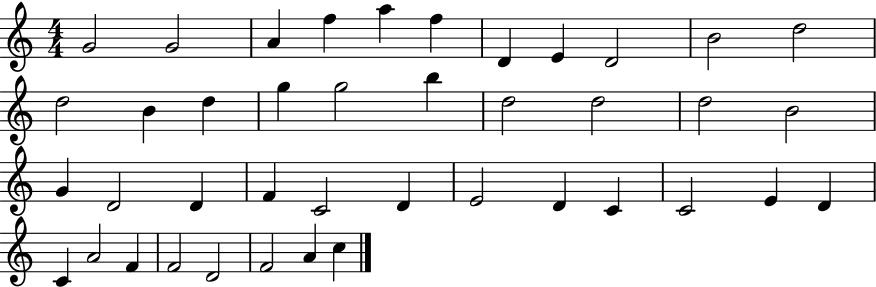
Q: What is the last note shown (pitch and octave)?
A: C5